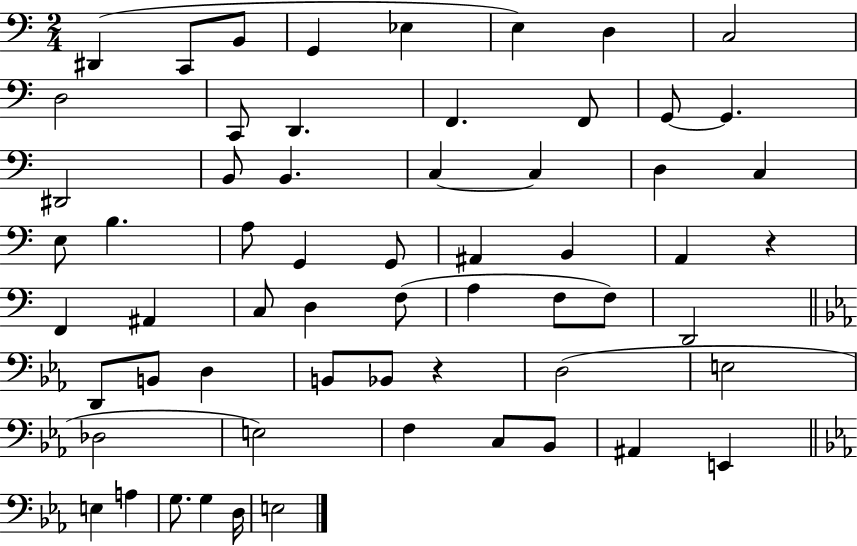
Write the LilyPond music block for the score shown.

{
  \clef bass
  \numericTimeSignature
  \time 2/4
  \key c \major
  dis,4( c,8 b,8 | g,4 ees4 | e4) d4 | c2 | \break d2 | c,8 d,4. | f,4. f,8 | g,8~ g,4. | \break dis,2 | b,8 b,4. | c4~ c4 | d4 c4 | \break e8 b4. | a8 g,4 g,8 | ais,4 b,4 | a,4 r4 | \break f,4 ais,4 | c8 d4 f8( | a4 f8 f8) | d,2 | \break \bar "||" \break \key c \minor d,8 b,8 d4 | b,8 bes,8 r4 | d2( | e2 | \break des2 | e2) | f4 c8 bes,8 | ais,4 e,4 | \break \bar "||" \break \key ees \major e4 a4 | g8. g4 d16 | e2 | \bar "|."
}